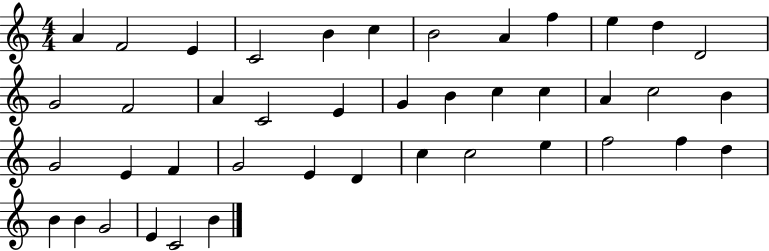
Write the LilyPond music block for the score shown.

{
  \clef treble
  \numericTimeSignature
  \time 4/4
  \key c \major
  a'4 f'2 e'4 | c'2 b'4 c''4 | b'2 a'4 f''4 | e''4 d''4 d'2 | \break g'2 f'2 | a'4 c'2 e'4 | g'4 b'4 c''4 c''4 | a'4 c''2 b'4 | \break g'2 e'4 f'4 | g'2 e'4 d'4 | c''4 c''2 e''4 | f''2 f''4 d''4 | \break b'4 b'4 g'2 | e'4 c'2 b'4 | \bar "|."
}